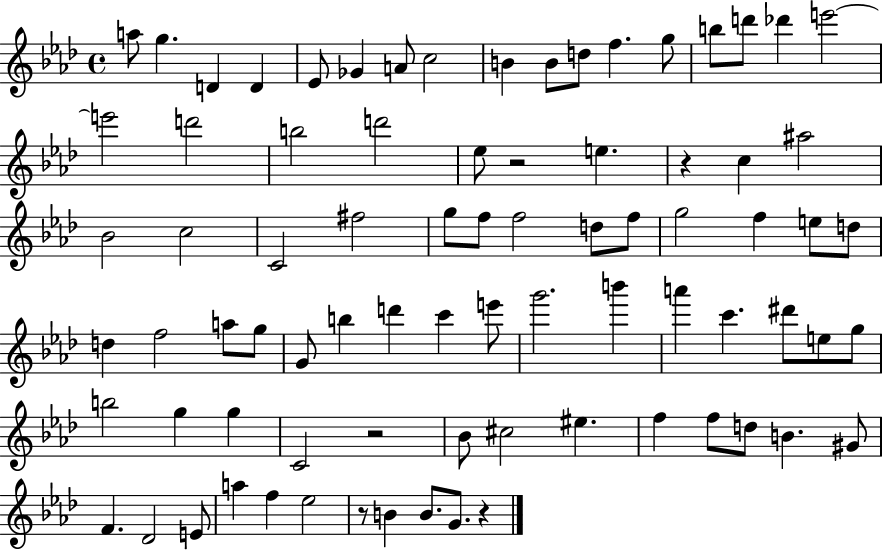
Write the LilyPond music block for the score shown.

{
  \clef treble
  \time 4/4
  \defaultTimeSignature
  \key aes \major
  a''8 g''4. d'4 d'4 | ees'8 ges'4 a'8 c''2 | b'4 b'8 d''8 f''4. g''8 | b''8 d'''8 des'''4 e'''2~ | \break e'''2 d'''2 | b''2 d'''2 | ees''8 r2 e''4. | r4 c''4 ais''2 | \break bes'2 c''2 | c'2 fis''2 | g''8 f''8 f''2 d''8 f''8 | g''2 f''4 e''8 d''8 | \break d''4 f''2 a''8 g''8 | g'8 b''4 d'''4 c'''4 e'''8 | g'''2. b'''4 | a'''4 c'''4. dis'''8 e''8 g''8 | \break b''2 g''4 g''4 | c'2 r2 | bes'8 cis''2 eis''4. | f''4 f''8 d''8 b'4. gis'8 | \break f'4. des'2 e'8 | a''4 f''4 ees''2 | r8 b'4 b'8. g'8. r4 | \bar "|."
}